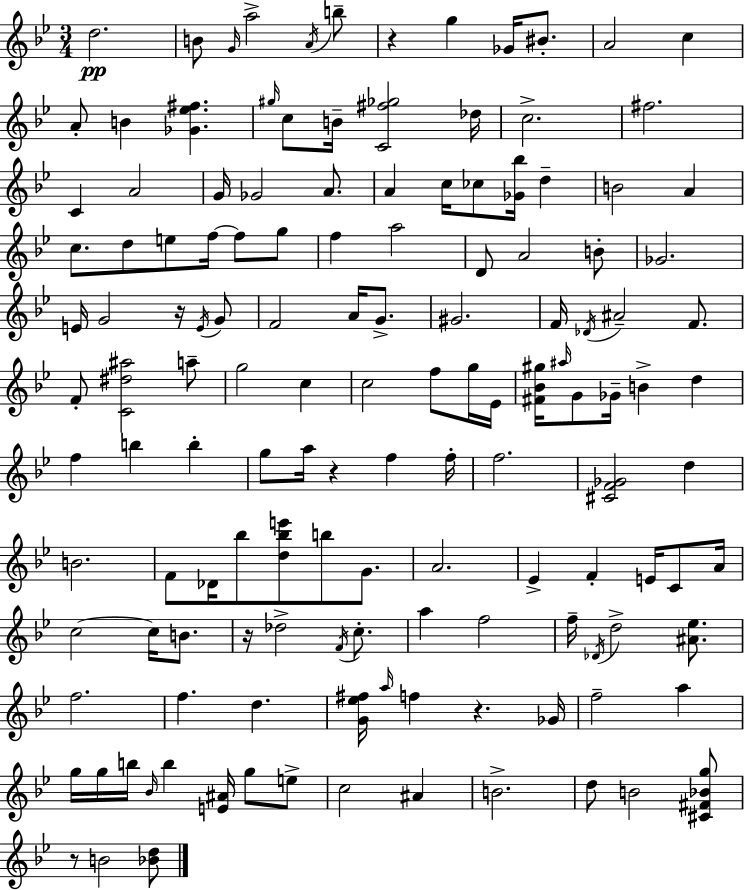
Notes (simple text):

D5/h. B4/e {G4/s} A5/h {A4/s} B5/e R/q G5/q Gb4/s B#4/e. A4/h C5/q A4/e B4/q [Gb4,Eb5,F#5]/q. {G#5/s} C5/e B4/s [C4,F#5,Gb5]/h Db5/s C5/h. F#5/h. C4/q A4/h G4/s Gb4/h A4/e. A4/q C5/s Cb5/e [Gb4,Bb5]/s D5/q B4/h A4/q C5/e. D5/e E5/e F5/s F5/e G5/e F5/q A5/h D4/e A4/h B4/e Gb4/h. E4/s G4/h R/s {E4/s} G4/e F4/h A4/s G4/e. G#4/h. F4/s {Db4/s} A#4/h F4/e. F4/e [C4,D#5,A#5]/h A5/e G5/h C5/q C5/h F5/e G5/s Eb4/s [F#4,Bb4,G#5]/s {A#5/s} G4/e Gb4/s B4/q D5/q F5/q B5/q B5/q G5/e A5/s R/q F5/q F5/s F5/h. [C#4,F4,Gb4]/h D5/q B4/h. F4/e Db4/s Bb5/e [D5,Bb5,E6]/e B5/e G4/e. A4/h. Eb4/q F4/q E4/s C4/e A4/s C5/h C5/s B4/e. R/s Db5/h {F4/s} C5/e. A5/q F5/h F5/s {Db4/s} D5/h [A#4,Eb5]/e. F5/h. F5/q. D5/q. [G4,Eb5,F#5]/s {A5/s} F5/q R/q. Gb4/s F5/h A5/q G5/s G5/s B5/s {Bb4/s} B5/q [E4,A#4]/s G5/e E5/e C5/h A#4/q B4/h. D5/e B4/h [C#4,F#4,Bb4,G5]/e R/e B4/h [Bb4,D5]/e